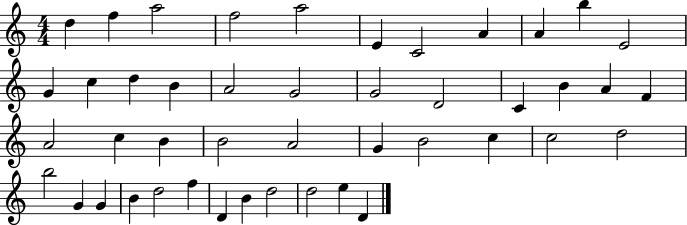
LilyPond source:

{
  \clef treble
  \numericTimeSignature
  \time 4/4
  \key c \major
  d''4 f''4 a''2 | f''2 a''2 | e'4 c'2 a'4 | a'4 b''4 e'2 | \break g'4 c''4 d''4 b'4 | a'2 g'2 | g'2 d'2 | c'4 b'4 a'4 f'4 | \break a'2 c''4 b'4 | b'2 a'2 | g'4 b'2 c''4 | c''2 d''2 | \break b''2 g'4 g'4 | b'4 d''2 f''4 | d'4 b'4 d''2 | d''2 e''4 d'4 | \break \bar "|."
}